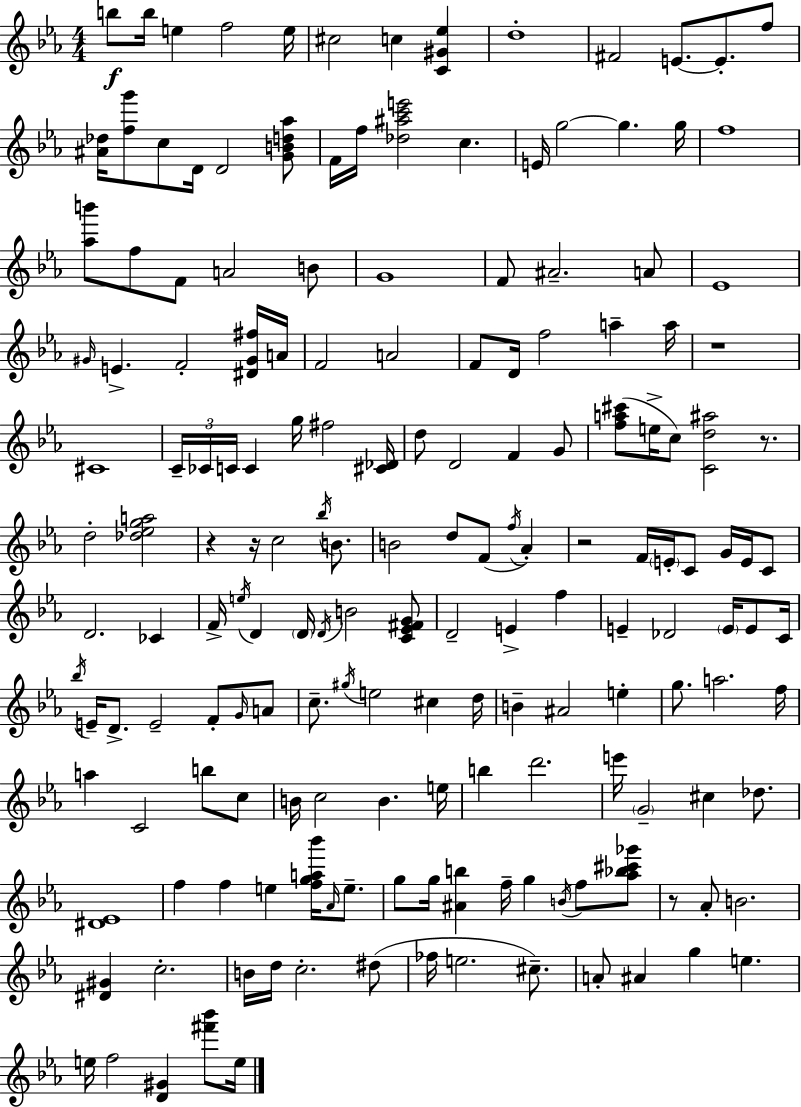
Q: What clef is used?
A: treble